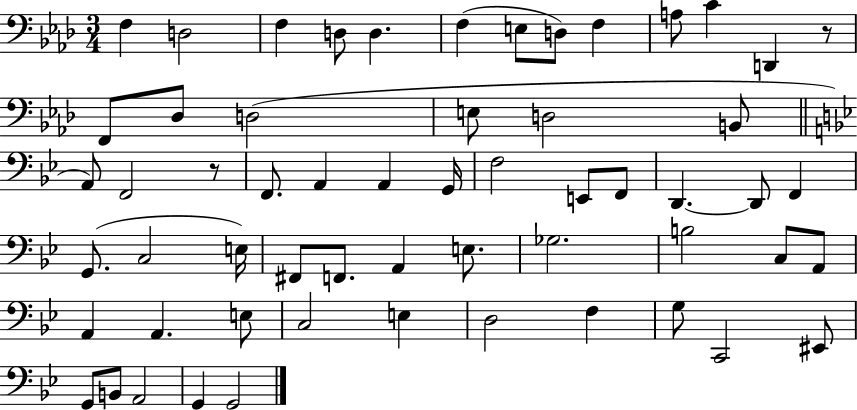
X:1
T:
M:3/4
L:1/8
K:Ab clef=bass
F,2 =D,4 | F,2 =D, =D,3 | (F,2 =E, =D,) F,2 | =A, C2 =D,,2 z |
F,, D, (=D,4 | =E, =D,4 =B,, ||
K:Bb clef=bass
A,,) F,,4 z | F,,3/2 A,,2 A,,2 G,,/2 | F,4 =E,, F,, | D,,3- D,, F,,2 |
(G,,3/2 C,4 =E,/2) | ^F,, =F,,3/2 A,,2 =E,3/2 | _G,6 | =B,4 C, A,, |
A,,2 A,,3 =E, | C,4 =E,2 | D,4 F,2 | G, C,,4 ^E,, |
G,, =B,, A,,4 | G,,2 G,,4 |]